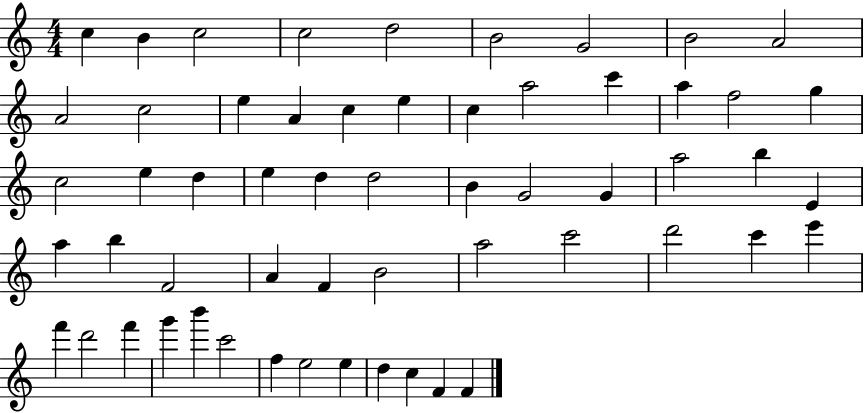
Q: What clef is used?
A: treble